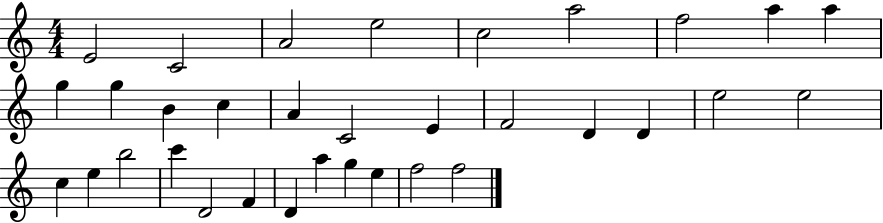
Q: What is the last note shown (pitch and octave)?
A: F5